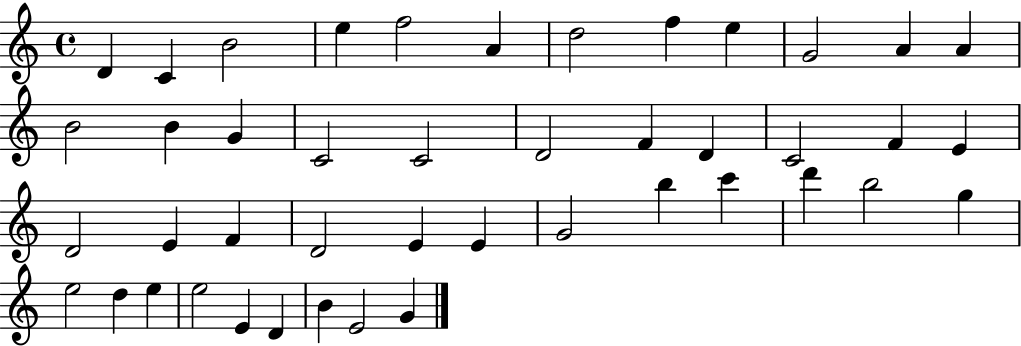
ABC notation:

X:1
T:
M:C
L:1/8
K:C
D2 C2 B4 | e2 f4 A2 | d4 f2 e2 | G4 A2 A2 |
B4 B2 G2 | C4 C4 | D4 F2 D2 | C4 F2 E2 |
D4 E2 F2 | D4 E2 E2 | G4 b2 c'2 | d'2 b4 g2 |
e4 d2 e2 | e4 E2 D2 | B2 E4 G2 |]